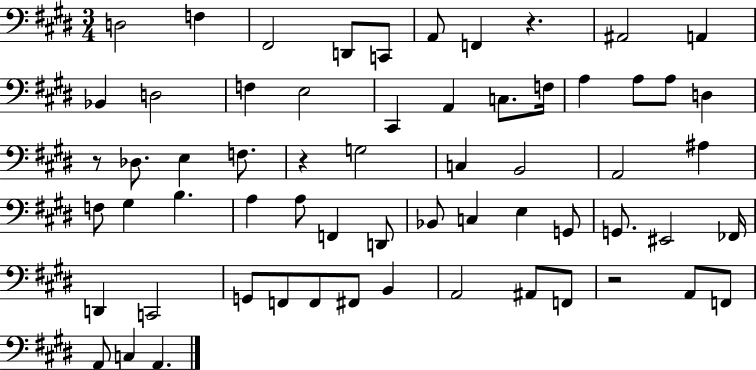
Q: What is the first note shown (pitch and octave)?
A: D3